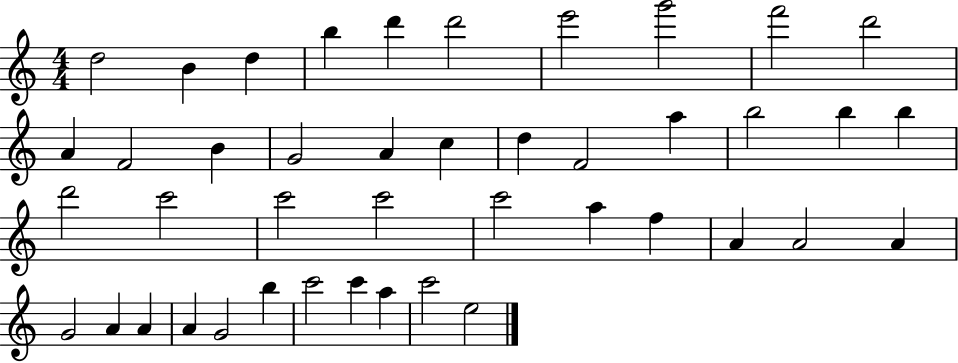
D5/h B4/q D5/q B5/q D6/q D6/h E6/h G6/h F6/h D6/h A4/q F4/h B4/q G4/h A4/q C5/q D5/q F4/h A5/q B5/h B5/q B5/q D6/h C6/h C6/h C6/h C6/h A5/q F5/q A4/q A4/h A4/q G4/h A4/q A4/q A4/q G4/h B5/q C6/h C6/q A5/q C6/h E5/h